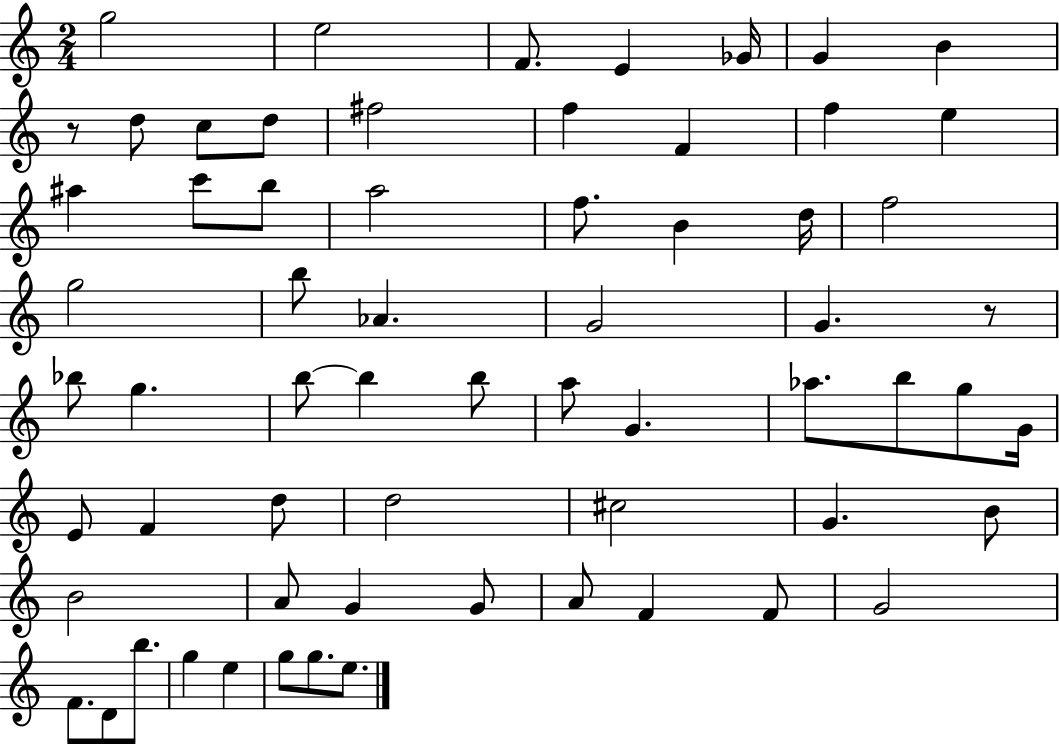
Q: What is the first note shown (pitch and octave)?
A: G5